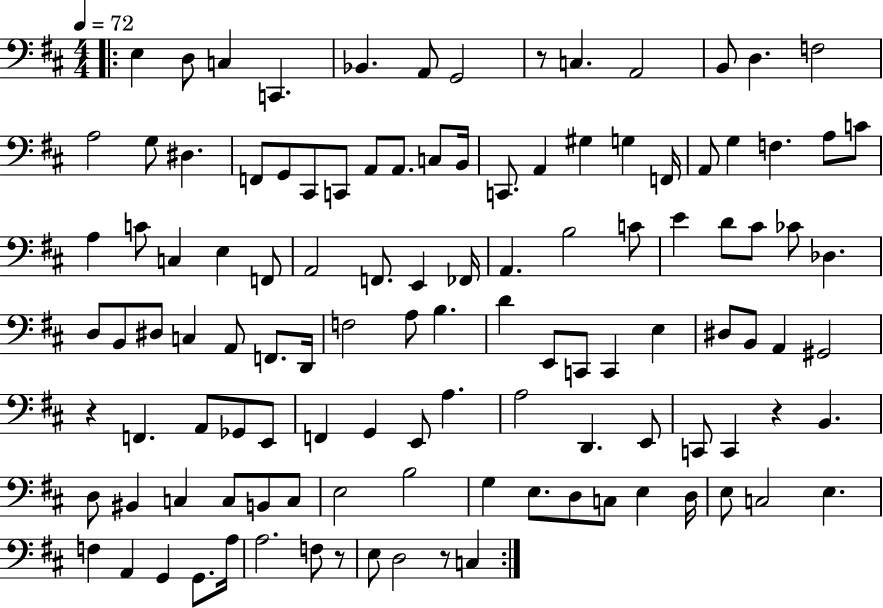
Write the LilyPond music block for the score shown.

{
  \clef bass
  \numericTimeSignature
  \time 4/4
  \key d \major
  \tempo 4 = 72
  \repeat volta 2 { \bar ".|:" e4 d8 c4 c,4. | bes,4. a,8 g,2 | r8 c4. a,2 | b,8 d4. f2 | \break a2 g8 dis4. | f,8 g,8 cis,8 c,8 a,8 a,8. c8 b,16 | c,8. a,4 gis4 g4 f,16 | a,8 g4 f4. a8 c'8 | \break a4 c'8 c4 e4 f,8 | a,2 f,8. e,4 fes,16 | a,4. b2 c'8 | e'4 d'8 cis'8 ces'8 des4. | \break d8 b,8 dis8 c4 a,8 f,8. d,16 | f2 a8 b4. | d'4 e,8 c,8 c,4 e4 | dis8 b,8 a,4 gis,2 | \break r4 f,4. a,8 ges,8 e,8 | f,4 g,4 e,8 a4. | a2 d,4. e,8 | c,8 c,4 r4 b,4. | \break d8 bis,4 c4 c8 b,8 c8 | e2 b2 | g4 e8. d8 c8 e4 d16 | e8 c2 e4. | \break f4 a,4 g,4 g,8. a16 | a2. f8 r8 | e8 d2 r8 c4 | }
}